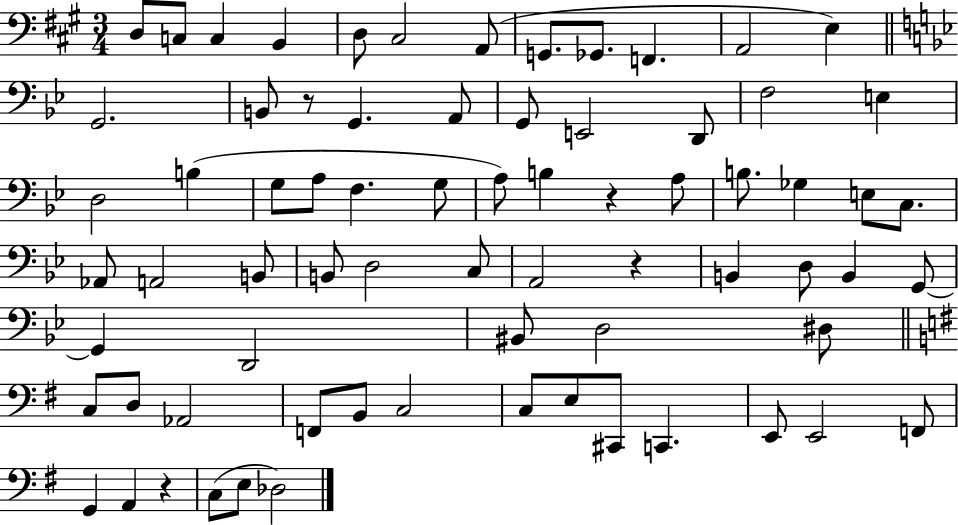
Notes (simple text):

D3/e C3/e C3/q B2/q D3/e C#3/h A2/e G2/e. Gb2/e. F2/q. A2/h E3/q G2/h. B2/e R/e G2/q. A2/e G2/e E2/h D2/e F3/h E3/q D3/h B3/q G3/e A3/e F3/q. G3/e A3/e B3/q R/q A3/e B3/e. Gb3/q E3/e C3/e. Ab2/e A2/h B2/e B2/e D3/h C3/e A2/h R/q B2/q D3/e B2/q G2/e G2/q D2/h B#2/e D3/h D#3/e C3/e D3/e Ab2/h F2/e B2/e C3/h C3/e E3/e C#2/e C2/q. E2/e E2/h F2/e G2/q A2/q R/q C3/e E3/e Db3/h